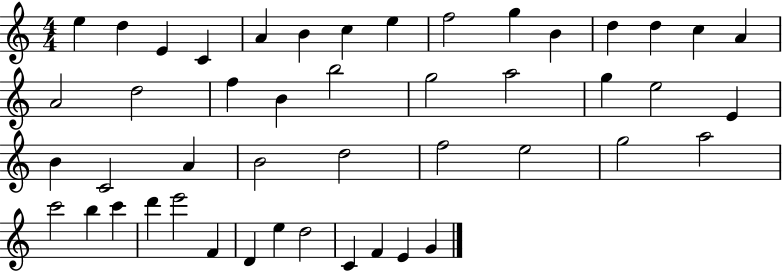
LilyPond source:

{
  \clef treble
  \numericTimeSignature
  \time 4/4
  \key c \major
  e''4 d''4 e'4 c'4 | a'4 b'4 c''4 e''4 | f''2 g''4 b'4 | d''4 d''4 c''4 a'4 | \break a'2 d''2 | f''4 b'4 b''2 | g''2 a''2 | g''4 e''2 e'4 | \break b'4 c'2 a'4 | b'2 d''2 | f''2 e''2 | g''2 a''2 | \break c'''2 b''4 c'''4 | d'''4 e'''2 f'4 | d'4 e''4 d''2 | c'4 f'4 e'4 g'4 | \break \bar "|."
}